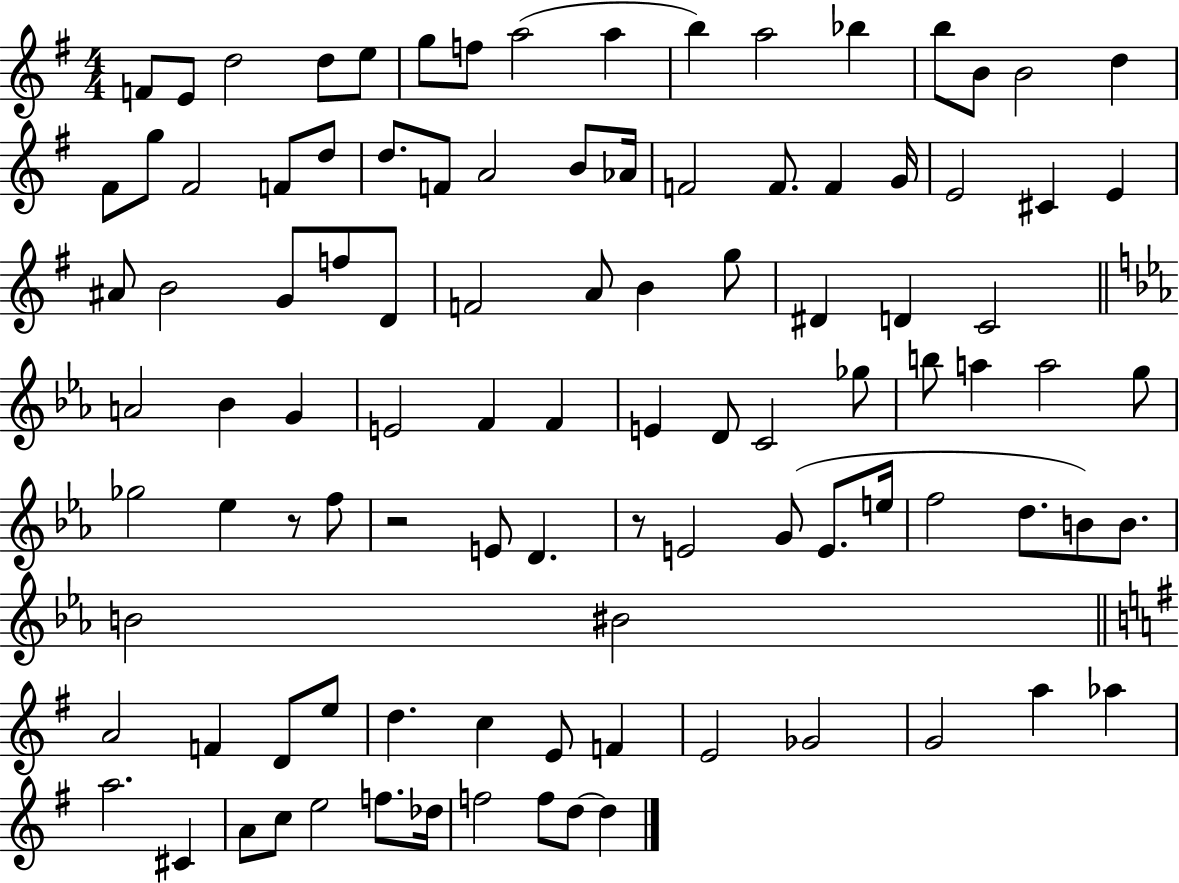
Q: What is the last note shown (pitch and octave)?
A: D5